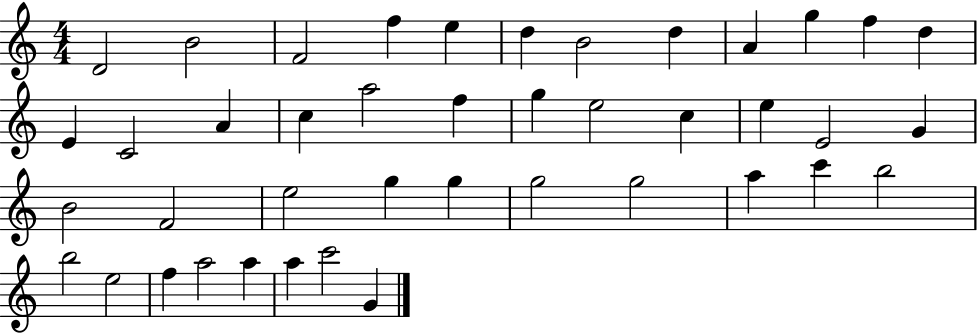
X:1
T:
M:4/4
L:1/8
K:C
D4 B4 | F4 f2 e2 | d2 B4 d2 | A2 g2 f2 d2 |
E2 C4 A2 | c2 a4 f2 | g2 e4 c2 | e2 E4 G2 |
B4 F4 | e4 g2 g2 | g4 g4 | a2 c'2 b4 |
b4 e4 | f2 a4 a2 | a2 c'4 G2 |]